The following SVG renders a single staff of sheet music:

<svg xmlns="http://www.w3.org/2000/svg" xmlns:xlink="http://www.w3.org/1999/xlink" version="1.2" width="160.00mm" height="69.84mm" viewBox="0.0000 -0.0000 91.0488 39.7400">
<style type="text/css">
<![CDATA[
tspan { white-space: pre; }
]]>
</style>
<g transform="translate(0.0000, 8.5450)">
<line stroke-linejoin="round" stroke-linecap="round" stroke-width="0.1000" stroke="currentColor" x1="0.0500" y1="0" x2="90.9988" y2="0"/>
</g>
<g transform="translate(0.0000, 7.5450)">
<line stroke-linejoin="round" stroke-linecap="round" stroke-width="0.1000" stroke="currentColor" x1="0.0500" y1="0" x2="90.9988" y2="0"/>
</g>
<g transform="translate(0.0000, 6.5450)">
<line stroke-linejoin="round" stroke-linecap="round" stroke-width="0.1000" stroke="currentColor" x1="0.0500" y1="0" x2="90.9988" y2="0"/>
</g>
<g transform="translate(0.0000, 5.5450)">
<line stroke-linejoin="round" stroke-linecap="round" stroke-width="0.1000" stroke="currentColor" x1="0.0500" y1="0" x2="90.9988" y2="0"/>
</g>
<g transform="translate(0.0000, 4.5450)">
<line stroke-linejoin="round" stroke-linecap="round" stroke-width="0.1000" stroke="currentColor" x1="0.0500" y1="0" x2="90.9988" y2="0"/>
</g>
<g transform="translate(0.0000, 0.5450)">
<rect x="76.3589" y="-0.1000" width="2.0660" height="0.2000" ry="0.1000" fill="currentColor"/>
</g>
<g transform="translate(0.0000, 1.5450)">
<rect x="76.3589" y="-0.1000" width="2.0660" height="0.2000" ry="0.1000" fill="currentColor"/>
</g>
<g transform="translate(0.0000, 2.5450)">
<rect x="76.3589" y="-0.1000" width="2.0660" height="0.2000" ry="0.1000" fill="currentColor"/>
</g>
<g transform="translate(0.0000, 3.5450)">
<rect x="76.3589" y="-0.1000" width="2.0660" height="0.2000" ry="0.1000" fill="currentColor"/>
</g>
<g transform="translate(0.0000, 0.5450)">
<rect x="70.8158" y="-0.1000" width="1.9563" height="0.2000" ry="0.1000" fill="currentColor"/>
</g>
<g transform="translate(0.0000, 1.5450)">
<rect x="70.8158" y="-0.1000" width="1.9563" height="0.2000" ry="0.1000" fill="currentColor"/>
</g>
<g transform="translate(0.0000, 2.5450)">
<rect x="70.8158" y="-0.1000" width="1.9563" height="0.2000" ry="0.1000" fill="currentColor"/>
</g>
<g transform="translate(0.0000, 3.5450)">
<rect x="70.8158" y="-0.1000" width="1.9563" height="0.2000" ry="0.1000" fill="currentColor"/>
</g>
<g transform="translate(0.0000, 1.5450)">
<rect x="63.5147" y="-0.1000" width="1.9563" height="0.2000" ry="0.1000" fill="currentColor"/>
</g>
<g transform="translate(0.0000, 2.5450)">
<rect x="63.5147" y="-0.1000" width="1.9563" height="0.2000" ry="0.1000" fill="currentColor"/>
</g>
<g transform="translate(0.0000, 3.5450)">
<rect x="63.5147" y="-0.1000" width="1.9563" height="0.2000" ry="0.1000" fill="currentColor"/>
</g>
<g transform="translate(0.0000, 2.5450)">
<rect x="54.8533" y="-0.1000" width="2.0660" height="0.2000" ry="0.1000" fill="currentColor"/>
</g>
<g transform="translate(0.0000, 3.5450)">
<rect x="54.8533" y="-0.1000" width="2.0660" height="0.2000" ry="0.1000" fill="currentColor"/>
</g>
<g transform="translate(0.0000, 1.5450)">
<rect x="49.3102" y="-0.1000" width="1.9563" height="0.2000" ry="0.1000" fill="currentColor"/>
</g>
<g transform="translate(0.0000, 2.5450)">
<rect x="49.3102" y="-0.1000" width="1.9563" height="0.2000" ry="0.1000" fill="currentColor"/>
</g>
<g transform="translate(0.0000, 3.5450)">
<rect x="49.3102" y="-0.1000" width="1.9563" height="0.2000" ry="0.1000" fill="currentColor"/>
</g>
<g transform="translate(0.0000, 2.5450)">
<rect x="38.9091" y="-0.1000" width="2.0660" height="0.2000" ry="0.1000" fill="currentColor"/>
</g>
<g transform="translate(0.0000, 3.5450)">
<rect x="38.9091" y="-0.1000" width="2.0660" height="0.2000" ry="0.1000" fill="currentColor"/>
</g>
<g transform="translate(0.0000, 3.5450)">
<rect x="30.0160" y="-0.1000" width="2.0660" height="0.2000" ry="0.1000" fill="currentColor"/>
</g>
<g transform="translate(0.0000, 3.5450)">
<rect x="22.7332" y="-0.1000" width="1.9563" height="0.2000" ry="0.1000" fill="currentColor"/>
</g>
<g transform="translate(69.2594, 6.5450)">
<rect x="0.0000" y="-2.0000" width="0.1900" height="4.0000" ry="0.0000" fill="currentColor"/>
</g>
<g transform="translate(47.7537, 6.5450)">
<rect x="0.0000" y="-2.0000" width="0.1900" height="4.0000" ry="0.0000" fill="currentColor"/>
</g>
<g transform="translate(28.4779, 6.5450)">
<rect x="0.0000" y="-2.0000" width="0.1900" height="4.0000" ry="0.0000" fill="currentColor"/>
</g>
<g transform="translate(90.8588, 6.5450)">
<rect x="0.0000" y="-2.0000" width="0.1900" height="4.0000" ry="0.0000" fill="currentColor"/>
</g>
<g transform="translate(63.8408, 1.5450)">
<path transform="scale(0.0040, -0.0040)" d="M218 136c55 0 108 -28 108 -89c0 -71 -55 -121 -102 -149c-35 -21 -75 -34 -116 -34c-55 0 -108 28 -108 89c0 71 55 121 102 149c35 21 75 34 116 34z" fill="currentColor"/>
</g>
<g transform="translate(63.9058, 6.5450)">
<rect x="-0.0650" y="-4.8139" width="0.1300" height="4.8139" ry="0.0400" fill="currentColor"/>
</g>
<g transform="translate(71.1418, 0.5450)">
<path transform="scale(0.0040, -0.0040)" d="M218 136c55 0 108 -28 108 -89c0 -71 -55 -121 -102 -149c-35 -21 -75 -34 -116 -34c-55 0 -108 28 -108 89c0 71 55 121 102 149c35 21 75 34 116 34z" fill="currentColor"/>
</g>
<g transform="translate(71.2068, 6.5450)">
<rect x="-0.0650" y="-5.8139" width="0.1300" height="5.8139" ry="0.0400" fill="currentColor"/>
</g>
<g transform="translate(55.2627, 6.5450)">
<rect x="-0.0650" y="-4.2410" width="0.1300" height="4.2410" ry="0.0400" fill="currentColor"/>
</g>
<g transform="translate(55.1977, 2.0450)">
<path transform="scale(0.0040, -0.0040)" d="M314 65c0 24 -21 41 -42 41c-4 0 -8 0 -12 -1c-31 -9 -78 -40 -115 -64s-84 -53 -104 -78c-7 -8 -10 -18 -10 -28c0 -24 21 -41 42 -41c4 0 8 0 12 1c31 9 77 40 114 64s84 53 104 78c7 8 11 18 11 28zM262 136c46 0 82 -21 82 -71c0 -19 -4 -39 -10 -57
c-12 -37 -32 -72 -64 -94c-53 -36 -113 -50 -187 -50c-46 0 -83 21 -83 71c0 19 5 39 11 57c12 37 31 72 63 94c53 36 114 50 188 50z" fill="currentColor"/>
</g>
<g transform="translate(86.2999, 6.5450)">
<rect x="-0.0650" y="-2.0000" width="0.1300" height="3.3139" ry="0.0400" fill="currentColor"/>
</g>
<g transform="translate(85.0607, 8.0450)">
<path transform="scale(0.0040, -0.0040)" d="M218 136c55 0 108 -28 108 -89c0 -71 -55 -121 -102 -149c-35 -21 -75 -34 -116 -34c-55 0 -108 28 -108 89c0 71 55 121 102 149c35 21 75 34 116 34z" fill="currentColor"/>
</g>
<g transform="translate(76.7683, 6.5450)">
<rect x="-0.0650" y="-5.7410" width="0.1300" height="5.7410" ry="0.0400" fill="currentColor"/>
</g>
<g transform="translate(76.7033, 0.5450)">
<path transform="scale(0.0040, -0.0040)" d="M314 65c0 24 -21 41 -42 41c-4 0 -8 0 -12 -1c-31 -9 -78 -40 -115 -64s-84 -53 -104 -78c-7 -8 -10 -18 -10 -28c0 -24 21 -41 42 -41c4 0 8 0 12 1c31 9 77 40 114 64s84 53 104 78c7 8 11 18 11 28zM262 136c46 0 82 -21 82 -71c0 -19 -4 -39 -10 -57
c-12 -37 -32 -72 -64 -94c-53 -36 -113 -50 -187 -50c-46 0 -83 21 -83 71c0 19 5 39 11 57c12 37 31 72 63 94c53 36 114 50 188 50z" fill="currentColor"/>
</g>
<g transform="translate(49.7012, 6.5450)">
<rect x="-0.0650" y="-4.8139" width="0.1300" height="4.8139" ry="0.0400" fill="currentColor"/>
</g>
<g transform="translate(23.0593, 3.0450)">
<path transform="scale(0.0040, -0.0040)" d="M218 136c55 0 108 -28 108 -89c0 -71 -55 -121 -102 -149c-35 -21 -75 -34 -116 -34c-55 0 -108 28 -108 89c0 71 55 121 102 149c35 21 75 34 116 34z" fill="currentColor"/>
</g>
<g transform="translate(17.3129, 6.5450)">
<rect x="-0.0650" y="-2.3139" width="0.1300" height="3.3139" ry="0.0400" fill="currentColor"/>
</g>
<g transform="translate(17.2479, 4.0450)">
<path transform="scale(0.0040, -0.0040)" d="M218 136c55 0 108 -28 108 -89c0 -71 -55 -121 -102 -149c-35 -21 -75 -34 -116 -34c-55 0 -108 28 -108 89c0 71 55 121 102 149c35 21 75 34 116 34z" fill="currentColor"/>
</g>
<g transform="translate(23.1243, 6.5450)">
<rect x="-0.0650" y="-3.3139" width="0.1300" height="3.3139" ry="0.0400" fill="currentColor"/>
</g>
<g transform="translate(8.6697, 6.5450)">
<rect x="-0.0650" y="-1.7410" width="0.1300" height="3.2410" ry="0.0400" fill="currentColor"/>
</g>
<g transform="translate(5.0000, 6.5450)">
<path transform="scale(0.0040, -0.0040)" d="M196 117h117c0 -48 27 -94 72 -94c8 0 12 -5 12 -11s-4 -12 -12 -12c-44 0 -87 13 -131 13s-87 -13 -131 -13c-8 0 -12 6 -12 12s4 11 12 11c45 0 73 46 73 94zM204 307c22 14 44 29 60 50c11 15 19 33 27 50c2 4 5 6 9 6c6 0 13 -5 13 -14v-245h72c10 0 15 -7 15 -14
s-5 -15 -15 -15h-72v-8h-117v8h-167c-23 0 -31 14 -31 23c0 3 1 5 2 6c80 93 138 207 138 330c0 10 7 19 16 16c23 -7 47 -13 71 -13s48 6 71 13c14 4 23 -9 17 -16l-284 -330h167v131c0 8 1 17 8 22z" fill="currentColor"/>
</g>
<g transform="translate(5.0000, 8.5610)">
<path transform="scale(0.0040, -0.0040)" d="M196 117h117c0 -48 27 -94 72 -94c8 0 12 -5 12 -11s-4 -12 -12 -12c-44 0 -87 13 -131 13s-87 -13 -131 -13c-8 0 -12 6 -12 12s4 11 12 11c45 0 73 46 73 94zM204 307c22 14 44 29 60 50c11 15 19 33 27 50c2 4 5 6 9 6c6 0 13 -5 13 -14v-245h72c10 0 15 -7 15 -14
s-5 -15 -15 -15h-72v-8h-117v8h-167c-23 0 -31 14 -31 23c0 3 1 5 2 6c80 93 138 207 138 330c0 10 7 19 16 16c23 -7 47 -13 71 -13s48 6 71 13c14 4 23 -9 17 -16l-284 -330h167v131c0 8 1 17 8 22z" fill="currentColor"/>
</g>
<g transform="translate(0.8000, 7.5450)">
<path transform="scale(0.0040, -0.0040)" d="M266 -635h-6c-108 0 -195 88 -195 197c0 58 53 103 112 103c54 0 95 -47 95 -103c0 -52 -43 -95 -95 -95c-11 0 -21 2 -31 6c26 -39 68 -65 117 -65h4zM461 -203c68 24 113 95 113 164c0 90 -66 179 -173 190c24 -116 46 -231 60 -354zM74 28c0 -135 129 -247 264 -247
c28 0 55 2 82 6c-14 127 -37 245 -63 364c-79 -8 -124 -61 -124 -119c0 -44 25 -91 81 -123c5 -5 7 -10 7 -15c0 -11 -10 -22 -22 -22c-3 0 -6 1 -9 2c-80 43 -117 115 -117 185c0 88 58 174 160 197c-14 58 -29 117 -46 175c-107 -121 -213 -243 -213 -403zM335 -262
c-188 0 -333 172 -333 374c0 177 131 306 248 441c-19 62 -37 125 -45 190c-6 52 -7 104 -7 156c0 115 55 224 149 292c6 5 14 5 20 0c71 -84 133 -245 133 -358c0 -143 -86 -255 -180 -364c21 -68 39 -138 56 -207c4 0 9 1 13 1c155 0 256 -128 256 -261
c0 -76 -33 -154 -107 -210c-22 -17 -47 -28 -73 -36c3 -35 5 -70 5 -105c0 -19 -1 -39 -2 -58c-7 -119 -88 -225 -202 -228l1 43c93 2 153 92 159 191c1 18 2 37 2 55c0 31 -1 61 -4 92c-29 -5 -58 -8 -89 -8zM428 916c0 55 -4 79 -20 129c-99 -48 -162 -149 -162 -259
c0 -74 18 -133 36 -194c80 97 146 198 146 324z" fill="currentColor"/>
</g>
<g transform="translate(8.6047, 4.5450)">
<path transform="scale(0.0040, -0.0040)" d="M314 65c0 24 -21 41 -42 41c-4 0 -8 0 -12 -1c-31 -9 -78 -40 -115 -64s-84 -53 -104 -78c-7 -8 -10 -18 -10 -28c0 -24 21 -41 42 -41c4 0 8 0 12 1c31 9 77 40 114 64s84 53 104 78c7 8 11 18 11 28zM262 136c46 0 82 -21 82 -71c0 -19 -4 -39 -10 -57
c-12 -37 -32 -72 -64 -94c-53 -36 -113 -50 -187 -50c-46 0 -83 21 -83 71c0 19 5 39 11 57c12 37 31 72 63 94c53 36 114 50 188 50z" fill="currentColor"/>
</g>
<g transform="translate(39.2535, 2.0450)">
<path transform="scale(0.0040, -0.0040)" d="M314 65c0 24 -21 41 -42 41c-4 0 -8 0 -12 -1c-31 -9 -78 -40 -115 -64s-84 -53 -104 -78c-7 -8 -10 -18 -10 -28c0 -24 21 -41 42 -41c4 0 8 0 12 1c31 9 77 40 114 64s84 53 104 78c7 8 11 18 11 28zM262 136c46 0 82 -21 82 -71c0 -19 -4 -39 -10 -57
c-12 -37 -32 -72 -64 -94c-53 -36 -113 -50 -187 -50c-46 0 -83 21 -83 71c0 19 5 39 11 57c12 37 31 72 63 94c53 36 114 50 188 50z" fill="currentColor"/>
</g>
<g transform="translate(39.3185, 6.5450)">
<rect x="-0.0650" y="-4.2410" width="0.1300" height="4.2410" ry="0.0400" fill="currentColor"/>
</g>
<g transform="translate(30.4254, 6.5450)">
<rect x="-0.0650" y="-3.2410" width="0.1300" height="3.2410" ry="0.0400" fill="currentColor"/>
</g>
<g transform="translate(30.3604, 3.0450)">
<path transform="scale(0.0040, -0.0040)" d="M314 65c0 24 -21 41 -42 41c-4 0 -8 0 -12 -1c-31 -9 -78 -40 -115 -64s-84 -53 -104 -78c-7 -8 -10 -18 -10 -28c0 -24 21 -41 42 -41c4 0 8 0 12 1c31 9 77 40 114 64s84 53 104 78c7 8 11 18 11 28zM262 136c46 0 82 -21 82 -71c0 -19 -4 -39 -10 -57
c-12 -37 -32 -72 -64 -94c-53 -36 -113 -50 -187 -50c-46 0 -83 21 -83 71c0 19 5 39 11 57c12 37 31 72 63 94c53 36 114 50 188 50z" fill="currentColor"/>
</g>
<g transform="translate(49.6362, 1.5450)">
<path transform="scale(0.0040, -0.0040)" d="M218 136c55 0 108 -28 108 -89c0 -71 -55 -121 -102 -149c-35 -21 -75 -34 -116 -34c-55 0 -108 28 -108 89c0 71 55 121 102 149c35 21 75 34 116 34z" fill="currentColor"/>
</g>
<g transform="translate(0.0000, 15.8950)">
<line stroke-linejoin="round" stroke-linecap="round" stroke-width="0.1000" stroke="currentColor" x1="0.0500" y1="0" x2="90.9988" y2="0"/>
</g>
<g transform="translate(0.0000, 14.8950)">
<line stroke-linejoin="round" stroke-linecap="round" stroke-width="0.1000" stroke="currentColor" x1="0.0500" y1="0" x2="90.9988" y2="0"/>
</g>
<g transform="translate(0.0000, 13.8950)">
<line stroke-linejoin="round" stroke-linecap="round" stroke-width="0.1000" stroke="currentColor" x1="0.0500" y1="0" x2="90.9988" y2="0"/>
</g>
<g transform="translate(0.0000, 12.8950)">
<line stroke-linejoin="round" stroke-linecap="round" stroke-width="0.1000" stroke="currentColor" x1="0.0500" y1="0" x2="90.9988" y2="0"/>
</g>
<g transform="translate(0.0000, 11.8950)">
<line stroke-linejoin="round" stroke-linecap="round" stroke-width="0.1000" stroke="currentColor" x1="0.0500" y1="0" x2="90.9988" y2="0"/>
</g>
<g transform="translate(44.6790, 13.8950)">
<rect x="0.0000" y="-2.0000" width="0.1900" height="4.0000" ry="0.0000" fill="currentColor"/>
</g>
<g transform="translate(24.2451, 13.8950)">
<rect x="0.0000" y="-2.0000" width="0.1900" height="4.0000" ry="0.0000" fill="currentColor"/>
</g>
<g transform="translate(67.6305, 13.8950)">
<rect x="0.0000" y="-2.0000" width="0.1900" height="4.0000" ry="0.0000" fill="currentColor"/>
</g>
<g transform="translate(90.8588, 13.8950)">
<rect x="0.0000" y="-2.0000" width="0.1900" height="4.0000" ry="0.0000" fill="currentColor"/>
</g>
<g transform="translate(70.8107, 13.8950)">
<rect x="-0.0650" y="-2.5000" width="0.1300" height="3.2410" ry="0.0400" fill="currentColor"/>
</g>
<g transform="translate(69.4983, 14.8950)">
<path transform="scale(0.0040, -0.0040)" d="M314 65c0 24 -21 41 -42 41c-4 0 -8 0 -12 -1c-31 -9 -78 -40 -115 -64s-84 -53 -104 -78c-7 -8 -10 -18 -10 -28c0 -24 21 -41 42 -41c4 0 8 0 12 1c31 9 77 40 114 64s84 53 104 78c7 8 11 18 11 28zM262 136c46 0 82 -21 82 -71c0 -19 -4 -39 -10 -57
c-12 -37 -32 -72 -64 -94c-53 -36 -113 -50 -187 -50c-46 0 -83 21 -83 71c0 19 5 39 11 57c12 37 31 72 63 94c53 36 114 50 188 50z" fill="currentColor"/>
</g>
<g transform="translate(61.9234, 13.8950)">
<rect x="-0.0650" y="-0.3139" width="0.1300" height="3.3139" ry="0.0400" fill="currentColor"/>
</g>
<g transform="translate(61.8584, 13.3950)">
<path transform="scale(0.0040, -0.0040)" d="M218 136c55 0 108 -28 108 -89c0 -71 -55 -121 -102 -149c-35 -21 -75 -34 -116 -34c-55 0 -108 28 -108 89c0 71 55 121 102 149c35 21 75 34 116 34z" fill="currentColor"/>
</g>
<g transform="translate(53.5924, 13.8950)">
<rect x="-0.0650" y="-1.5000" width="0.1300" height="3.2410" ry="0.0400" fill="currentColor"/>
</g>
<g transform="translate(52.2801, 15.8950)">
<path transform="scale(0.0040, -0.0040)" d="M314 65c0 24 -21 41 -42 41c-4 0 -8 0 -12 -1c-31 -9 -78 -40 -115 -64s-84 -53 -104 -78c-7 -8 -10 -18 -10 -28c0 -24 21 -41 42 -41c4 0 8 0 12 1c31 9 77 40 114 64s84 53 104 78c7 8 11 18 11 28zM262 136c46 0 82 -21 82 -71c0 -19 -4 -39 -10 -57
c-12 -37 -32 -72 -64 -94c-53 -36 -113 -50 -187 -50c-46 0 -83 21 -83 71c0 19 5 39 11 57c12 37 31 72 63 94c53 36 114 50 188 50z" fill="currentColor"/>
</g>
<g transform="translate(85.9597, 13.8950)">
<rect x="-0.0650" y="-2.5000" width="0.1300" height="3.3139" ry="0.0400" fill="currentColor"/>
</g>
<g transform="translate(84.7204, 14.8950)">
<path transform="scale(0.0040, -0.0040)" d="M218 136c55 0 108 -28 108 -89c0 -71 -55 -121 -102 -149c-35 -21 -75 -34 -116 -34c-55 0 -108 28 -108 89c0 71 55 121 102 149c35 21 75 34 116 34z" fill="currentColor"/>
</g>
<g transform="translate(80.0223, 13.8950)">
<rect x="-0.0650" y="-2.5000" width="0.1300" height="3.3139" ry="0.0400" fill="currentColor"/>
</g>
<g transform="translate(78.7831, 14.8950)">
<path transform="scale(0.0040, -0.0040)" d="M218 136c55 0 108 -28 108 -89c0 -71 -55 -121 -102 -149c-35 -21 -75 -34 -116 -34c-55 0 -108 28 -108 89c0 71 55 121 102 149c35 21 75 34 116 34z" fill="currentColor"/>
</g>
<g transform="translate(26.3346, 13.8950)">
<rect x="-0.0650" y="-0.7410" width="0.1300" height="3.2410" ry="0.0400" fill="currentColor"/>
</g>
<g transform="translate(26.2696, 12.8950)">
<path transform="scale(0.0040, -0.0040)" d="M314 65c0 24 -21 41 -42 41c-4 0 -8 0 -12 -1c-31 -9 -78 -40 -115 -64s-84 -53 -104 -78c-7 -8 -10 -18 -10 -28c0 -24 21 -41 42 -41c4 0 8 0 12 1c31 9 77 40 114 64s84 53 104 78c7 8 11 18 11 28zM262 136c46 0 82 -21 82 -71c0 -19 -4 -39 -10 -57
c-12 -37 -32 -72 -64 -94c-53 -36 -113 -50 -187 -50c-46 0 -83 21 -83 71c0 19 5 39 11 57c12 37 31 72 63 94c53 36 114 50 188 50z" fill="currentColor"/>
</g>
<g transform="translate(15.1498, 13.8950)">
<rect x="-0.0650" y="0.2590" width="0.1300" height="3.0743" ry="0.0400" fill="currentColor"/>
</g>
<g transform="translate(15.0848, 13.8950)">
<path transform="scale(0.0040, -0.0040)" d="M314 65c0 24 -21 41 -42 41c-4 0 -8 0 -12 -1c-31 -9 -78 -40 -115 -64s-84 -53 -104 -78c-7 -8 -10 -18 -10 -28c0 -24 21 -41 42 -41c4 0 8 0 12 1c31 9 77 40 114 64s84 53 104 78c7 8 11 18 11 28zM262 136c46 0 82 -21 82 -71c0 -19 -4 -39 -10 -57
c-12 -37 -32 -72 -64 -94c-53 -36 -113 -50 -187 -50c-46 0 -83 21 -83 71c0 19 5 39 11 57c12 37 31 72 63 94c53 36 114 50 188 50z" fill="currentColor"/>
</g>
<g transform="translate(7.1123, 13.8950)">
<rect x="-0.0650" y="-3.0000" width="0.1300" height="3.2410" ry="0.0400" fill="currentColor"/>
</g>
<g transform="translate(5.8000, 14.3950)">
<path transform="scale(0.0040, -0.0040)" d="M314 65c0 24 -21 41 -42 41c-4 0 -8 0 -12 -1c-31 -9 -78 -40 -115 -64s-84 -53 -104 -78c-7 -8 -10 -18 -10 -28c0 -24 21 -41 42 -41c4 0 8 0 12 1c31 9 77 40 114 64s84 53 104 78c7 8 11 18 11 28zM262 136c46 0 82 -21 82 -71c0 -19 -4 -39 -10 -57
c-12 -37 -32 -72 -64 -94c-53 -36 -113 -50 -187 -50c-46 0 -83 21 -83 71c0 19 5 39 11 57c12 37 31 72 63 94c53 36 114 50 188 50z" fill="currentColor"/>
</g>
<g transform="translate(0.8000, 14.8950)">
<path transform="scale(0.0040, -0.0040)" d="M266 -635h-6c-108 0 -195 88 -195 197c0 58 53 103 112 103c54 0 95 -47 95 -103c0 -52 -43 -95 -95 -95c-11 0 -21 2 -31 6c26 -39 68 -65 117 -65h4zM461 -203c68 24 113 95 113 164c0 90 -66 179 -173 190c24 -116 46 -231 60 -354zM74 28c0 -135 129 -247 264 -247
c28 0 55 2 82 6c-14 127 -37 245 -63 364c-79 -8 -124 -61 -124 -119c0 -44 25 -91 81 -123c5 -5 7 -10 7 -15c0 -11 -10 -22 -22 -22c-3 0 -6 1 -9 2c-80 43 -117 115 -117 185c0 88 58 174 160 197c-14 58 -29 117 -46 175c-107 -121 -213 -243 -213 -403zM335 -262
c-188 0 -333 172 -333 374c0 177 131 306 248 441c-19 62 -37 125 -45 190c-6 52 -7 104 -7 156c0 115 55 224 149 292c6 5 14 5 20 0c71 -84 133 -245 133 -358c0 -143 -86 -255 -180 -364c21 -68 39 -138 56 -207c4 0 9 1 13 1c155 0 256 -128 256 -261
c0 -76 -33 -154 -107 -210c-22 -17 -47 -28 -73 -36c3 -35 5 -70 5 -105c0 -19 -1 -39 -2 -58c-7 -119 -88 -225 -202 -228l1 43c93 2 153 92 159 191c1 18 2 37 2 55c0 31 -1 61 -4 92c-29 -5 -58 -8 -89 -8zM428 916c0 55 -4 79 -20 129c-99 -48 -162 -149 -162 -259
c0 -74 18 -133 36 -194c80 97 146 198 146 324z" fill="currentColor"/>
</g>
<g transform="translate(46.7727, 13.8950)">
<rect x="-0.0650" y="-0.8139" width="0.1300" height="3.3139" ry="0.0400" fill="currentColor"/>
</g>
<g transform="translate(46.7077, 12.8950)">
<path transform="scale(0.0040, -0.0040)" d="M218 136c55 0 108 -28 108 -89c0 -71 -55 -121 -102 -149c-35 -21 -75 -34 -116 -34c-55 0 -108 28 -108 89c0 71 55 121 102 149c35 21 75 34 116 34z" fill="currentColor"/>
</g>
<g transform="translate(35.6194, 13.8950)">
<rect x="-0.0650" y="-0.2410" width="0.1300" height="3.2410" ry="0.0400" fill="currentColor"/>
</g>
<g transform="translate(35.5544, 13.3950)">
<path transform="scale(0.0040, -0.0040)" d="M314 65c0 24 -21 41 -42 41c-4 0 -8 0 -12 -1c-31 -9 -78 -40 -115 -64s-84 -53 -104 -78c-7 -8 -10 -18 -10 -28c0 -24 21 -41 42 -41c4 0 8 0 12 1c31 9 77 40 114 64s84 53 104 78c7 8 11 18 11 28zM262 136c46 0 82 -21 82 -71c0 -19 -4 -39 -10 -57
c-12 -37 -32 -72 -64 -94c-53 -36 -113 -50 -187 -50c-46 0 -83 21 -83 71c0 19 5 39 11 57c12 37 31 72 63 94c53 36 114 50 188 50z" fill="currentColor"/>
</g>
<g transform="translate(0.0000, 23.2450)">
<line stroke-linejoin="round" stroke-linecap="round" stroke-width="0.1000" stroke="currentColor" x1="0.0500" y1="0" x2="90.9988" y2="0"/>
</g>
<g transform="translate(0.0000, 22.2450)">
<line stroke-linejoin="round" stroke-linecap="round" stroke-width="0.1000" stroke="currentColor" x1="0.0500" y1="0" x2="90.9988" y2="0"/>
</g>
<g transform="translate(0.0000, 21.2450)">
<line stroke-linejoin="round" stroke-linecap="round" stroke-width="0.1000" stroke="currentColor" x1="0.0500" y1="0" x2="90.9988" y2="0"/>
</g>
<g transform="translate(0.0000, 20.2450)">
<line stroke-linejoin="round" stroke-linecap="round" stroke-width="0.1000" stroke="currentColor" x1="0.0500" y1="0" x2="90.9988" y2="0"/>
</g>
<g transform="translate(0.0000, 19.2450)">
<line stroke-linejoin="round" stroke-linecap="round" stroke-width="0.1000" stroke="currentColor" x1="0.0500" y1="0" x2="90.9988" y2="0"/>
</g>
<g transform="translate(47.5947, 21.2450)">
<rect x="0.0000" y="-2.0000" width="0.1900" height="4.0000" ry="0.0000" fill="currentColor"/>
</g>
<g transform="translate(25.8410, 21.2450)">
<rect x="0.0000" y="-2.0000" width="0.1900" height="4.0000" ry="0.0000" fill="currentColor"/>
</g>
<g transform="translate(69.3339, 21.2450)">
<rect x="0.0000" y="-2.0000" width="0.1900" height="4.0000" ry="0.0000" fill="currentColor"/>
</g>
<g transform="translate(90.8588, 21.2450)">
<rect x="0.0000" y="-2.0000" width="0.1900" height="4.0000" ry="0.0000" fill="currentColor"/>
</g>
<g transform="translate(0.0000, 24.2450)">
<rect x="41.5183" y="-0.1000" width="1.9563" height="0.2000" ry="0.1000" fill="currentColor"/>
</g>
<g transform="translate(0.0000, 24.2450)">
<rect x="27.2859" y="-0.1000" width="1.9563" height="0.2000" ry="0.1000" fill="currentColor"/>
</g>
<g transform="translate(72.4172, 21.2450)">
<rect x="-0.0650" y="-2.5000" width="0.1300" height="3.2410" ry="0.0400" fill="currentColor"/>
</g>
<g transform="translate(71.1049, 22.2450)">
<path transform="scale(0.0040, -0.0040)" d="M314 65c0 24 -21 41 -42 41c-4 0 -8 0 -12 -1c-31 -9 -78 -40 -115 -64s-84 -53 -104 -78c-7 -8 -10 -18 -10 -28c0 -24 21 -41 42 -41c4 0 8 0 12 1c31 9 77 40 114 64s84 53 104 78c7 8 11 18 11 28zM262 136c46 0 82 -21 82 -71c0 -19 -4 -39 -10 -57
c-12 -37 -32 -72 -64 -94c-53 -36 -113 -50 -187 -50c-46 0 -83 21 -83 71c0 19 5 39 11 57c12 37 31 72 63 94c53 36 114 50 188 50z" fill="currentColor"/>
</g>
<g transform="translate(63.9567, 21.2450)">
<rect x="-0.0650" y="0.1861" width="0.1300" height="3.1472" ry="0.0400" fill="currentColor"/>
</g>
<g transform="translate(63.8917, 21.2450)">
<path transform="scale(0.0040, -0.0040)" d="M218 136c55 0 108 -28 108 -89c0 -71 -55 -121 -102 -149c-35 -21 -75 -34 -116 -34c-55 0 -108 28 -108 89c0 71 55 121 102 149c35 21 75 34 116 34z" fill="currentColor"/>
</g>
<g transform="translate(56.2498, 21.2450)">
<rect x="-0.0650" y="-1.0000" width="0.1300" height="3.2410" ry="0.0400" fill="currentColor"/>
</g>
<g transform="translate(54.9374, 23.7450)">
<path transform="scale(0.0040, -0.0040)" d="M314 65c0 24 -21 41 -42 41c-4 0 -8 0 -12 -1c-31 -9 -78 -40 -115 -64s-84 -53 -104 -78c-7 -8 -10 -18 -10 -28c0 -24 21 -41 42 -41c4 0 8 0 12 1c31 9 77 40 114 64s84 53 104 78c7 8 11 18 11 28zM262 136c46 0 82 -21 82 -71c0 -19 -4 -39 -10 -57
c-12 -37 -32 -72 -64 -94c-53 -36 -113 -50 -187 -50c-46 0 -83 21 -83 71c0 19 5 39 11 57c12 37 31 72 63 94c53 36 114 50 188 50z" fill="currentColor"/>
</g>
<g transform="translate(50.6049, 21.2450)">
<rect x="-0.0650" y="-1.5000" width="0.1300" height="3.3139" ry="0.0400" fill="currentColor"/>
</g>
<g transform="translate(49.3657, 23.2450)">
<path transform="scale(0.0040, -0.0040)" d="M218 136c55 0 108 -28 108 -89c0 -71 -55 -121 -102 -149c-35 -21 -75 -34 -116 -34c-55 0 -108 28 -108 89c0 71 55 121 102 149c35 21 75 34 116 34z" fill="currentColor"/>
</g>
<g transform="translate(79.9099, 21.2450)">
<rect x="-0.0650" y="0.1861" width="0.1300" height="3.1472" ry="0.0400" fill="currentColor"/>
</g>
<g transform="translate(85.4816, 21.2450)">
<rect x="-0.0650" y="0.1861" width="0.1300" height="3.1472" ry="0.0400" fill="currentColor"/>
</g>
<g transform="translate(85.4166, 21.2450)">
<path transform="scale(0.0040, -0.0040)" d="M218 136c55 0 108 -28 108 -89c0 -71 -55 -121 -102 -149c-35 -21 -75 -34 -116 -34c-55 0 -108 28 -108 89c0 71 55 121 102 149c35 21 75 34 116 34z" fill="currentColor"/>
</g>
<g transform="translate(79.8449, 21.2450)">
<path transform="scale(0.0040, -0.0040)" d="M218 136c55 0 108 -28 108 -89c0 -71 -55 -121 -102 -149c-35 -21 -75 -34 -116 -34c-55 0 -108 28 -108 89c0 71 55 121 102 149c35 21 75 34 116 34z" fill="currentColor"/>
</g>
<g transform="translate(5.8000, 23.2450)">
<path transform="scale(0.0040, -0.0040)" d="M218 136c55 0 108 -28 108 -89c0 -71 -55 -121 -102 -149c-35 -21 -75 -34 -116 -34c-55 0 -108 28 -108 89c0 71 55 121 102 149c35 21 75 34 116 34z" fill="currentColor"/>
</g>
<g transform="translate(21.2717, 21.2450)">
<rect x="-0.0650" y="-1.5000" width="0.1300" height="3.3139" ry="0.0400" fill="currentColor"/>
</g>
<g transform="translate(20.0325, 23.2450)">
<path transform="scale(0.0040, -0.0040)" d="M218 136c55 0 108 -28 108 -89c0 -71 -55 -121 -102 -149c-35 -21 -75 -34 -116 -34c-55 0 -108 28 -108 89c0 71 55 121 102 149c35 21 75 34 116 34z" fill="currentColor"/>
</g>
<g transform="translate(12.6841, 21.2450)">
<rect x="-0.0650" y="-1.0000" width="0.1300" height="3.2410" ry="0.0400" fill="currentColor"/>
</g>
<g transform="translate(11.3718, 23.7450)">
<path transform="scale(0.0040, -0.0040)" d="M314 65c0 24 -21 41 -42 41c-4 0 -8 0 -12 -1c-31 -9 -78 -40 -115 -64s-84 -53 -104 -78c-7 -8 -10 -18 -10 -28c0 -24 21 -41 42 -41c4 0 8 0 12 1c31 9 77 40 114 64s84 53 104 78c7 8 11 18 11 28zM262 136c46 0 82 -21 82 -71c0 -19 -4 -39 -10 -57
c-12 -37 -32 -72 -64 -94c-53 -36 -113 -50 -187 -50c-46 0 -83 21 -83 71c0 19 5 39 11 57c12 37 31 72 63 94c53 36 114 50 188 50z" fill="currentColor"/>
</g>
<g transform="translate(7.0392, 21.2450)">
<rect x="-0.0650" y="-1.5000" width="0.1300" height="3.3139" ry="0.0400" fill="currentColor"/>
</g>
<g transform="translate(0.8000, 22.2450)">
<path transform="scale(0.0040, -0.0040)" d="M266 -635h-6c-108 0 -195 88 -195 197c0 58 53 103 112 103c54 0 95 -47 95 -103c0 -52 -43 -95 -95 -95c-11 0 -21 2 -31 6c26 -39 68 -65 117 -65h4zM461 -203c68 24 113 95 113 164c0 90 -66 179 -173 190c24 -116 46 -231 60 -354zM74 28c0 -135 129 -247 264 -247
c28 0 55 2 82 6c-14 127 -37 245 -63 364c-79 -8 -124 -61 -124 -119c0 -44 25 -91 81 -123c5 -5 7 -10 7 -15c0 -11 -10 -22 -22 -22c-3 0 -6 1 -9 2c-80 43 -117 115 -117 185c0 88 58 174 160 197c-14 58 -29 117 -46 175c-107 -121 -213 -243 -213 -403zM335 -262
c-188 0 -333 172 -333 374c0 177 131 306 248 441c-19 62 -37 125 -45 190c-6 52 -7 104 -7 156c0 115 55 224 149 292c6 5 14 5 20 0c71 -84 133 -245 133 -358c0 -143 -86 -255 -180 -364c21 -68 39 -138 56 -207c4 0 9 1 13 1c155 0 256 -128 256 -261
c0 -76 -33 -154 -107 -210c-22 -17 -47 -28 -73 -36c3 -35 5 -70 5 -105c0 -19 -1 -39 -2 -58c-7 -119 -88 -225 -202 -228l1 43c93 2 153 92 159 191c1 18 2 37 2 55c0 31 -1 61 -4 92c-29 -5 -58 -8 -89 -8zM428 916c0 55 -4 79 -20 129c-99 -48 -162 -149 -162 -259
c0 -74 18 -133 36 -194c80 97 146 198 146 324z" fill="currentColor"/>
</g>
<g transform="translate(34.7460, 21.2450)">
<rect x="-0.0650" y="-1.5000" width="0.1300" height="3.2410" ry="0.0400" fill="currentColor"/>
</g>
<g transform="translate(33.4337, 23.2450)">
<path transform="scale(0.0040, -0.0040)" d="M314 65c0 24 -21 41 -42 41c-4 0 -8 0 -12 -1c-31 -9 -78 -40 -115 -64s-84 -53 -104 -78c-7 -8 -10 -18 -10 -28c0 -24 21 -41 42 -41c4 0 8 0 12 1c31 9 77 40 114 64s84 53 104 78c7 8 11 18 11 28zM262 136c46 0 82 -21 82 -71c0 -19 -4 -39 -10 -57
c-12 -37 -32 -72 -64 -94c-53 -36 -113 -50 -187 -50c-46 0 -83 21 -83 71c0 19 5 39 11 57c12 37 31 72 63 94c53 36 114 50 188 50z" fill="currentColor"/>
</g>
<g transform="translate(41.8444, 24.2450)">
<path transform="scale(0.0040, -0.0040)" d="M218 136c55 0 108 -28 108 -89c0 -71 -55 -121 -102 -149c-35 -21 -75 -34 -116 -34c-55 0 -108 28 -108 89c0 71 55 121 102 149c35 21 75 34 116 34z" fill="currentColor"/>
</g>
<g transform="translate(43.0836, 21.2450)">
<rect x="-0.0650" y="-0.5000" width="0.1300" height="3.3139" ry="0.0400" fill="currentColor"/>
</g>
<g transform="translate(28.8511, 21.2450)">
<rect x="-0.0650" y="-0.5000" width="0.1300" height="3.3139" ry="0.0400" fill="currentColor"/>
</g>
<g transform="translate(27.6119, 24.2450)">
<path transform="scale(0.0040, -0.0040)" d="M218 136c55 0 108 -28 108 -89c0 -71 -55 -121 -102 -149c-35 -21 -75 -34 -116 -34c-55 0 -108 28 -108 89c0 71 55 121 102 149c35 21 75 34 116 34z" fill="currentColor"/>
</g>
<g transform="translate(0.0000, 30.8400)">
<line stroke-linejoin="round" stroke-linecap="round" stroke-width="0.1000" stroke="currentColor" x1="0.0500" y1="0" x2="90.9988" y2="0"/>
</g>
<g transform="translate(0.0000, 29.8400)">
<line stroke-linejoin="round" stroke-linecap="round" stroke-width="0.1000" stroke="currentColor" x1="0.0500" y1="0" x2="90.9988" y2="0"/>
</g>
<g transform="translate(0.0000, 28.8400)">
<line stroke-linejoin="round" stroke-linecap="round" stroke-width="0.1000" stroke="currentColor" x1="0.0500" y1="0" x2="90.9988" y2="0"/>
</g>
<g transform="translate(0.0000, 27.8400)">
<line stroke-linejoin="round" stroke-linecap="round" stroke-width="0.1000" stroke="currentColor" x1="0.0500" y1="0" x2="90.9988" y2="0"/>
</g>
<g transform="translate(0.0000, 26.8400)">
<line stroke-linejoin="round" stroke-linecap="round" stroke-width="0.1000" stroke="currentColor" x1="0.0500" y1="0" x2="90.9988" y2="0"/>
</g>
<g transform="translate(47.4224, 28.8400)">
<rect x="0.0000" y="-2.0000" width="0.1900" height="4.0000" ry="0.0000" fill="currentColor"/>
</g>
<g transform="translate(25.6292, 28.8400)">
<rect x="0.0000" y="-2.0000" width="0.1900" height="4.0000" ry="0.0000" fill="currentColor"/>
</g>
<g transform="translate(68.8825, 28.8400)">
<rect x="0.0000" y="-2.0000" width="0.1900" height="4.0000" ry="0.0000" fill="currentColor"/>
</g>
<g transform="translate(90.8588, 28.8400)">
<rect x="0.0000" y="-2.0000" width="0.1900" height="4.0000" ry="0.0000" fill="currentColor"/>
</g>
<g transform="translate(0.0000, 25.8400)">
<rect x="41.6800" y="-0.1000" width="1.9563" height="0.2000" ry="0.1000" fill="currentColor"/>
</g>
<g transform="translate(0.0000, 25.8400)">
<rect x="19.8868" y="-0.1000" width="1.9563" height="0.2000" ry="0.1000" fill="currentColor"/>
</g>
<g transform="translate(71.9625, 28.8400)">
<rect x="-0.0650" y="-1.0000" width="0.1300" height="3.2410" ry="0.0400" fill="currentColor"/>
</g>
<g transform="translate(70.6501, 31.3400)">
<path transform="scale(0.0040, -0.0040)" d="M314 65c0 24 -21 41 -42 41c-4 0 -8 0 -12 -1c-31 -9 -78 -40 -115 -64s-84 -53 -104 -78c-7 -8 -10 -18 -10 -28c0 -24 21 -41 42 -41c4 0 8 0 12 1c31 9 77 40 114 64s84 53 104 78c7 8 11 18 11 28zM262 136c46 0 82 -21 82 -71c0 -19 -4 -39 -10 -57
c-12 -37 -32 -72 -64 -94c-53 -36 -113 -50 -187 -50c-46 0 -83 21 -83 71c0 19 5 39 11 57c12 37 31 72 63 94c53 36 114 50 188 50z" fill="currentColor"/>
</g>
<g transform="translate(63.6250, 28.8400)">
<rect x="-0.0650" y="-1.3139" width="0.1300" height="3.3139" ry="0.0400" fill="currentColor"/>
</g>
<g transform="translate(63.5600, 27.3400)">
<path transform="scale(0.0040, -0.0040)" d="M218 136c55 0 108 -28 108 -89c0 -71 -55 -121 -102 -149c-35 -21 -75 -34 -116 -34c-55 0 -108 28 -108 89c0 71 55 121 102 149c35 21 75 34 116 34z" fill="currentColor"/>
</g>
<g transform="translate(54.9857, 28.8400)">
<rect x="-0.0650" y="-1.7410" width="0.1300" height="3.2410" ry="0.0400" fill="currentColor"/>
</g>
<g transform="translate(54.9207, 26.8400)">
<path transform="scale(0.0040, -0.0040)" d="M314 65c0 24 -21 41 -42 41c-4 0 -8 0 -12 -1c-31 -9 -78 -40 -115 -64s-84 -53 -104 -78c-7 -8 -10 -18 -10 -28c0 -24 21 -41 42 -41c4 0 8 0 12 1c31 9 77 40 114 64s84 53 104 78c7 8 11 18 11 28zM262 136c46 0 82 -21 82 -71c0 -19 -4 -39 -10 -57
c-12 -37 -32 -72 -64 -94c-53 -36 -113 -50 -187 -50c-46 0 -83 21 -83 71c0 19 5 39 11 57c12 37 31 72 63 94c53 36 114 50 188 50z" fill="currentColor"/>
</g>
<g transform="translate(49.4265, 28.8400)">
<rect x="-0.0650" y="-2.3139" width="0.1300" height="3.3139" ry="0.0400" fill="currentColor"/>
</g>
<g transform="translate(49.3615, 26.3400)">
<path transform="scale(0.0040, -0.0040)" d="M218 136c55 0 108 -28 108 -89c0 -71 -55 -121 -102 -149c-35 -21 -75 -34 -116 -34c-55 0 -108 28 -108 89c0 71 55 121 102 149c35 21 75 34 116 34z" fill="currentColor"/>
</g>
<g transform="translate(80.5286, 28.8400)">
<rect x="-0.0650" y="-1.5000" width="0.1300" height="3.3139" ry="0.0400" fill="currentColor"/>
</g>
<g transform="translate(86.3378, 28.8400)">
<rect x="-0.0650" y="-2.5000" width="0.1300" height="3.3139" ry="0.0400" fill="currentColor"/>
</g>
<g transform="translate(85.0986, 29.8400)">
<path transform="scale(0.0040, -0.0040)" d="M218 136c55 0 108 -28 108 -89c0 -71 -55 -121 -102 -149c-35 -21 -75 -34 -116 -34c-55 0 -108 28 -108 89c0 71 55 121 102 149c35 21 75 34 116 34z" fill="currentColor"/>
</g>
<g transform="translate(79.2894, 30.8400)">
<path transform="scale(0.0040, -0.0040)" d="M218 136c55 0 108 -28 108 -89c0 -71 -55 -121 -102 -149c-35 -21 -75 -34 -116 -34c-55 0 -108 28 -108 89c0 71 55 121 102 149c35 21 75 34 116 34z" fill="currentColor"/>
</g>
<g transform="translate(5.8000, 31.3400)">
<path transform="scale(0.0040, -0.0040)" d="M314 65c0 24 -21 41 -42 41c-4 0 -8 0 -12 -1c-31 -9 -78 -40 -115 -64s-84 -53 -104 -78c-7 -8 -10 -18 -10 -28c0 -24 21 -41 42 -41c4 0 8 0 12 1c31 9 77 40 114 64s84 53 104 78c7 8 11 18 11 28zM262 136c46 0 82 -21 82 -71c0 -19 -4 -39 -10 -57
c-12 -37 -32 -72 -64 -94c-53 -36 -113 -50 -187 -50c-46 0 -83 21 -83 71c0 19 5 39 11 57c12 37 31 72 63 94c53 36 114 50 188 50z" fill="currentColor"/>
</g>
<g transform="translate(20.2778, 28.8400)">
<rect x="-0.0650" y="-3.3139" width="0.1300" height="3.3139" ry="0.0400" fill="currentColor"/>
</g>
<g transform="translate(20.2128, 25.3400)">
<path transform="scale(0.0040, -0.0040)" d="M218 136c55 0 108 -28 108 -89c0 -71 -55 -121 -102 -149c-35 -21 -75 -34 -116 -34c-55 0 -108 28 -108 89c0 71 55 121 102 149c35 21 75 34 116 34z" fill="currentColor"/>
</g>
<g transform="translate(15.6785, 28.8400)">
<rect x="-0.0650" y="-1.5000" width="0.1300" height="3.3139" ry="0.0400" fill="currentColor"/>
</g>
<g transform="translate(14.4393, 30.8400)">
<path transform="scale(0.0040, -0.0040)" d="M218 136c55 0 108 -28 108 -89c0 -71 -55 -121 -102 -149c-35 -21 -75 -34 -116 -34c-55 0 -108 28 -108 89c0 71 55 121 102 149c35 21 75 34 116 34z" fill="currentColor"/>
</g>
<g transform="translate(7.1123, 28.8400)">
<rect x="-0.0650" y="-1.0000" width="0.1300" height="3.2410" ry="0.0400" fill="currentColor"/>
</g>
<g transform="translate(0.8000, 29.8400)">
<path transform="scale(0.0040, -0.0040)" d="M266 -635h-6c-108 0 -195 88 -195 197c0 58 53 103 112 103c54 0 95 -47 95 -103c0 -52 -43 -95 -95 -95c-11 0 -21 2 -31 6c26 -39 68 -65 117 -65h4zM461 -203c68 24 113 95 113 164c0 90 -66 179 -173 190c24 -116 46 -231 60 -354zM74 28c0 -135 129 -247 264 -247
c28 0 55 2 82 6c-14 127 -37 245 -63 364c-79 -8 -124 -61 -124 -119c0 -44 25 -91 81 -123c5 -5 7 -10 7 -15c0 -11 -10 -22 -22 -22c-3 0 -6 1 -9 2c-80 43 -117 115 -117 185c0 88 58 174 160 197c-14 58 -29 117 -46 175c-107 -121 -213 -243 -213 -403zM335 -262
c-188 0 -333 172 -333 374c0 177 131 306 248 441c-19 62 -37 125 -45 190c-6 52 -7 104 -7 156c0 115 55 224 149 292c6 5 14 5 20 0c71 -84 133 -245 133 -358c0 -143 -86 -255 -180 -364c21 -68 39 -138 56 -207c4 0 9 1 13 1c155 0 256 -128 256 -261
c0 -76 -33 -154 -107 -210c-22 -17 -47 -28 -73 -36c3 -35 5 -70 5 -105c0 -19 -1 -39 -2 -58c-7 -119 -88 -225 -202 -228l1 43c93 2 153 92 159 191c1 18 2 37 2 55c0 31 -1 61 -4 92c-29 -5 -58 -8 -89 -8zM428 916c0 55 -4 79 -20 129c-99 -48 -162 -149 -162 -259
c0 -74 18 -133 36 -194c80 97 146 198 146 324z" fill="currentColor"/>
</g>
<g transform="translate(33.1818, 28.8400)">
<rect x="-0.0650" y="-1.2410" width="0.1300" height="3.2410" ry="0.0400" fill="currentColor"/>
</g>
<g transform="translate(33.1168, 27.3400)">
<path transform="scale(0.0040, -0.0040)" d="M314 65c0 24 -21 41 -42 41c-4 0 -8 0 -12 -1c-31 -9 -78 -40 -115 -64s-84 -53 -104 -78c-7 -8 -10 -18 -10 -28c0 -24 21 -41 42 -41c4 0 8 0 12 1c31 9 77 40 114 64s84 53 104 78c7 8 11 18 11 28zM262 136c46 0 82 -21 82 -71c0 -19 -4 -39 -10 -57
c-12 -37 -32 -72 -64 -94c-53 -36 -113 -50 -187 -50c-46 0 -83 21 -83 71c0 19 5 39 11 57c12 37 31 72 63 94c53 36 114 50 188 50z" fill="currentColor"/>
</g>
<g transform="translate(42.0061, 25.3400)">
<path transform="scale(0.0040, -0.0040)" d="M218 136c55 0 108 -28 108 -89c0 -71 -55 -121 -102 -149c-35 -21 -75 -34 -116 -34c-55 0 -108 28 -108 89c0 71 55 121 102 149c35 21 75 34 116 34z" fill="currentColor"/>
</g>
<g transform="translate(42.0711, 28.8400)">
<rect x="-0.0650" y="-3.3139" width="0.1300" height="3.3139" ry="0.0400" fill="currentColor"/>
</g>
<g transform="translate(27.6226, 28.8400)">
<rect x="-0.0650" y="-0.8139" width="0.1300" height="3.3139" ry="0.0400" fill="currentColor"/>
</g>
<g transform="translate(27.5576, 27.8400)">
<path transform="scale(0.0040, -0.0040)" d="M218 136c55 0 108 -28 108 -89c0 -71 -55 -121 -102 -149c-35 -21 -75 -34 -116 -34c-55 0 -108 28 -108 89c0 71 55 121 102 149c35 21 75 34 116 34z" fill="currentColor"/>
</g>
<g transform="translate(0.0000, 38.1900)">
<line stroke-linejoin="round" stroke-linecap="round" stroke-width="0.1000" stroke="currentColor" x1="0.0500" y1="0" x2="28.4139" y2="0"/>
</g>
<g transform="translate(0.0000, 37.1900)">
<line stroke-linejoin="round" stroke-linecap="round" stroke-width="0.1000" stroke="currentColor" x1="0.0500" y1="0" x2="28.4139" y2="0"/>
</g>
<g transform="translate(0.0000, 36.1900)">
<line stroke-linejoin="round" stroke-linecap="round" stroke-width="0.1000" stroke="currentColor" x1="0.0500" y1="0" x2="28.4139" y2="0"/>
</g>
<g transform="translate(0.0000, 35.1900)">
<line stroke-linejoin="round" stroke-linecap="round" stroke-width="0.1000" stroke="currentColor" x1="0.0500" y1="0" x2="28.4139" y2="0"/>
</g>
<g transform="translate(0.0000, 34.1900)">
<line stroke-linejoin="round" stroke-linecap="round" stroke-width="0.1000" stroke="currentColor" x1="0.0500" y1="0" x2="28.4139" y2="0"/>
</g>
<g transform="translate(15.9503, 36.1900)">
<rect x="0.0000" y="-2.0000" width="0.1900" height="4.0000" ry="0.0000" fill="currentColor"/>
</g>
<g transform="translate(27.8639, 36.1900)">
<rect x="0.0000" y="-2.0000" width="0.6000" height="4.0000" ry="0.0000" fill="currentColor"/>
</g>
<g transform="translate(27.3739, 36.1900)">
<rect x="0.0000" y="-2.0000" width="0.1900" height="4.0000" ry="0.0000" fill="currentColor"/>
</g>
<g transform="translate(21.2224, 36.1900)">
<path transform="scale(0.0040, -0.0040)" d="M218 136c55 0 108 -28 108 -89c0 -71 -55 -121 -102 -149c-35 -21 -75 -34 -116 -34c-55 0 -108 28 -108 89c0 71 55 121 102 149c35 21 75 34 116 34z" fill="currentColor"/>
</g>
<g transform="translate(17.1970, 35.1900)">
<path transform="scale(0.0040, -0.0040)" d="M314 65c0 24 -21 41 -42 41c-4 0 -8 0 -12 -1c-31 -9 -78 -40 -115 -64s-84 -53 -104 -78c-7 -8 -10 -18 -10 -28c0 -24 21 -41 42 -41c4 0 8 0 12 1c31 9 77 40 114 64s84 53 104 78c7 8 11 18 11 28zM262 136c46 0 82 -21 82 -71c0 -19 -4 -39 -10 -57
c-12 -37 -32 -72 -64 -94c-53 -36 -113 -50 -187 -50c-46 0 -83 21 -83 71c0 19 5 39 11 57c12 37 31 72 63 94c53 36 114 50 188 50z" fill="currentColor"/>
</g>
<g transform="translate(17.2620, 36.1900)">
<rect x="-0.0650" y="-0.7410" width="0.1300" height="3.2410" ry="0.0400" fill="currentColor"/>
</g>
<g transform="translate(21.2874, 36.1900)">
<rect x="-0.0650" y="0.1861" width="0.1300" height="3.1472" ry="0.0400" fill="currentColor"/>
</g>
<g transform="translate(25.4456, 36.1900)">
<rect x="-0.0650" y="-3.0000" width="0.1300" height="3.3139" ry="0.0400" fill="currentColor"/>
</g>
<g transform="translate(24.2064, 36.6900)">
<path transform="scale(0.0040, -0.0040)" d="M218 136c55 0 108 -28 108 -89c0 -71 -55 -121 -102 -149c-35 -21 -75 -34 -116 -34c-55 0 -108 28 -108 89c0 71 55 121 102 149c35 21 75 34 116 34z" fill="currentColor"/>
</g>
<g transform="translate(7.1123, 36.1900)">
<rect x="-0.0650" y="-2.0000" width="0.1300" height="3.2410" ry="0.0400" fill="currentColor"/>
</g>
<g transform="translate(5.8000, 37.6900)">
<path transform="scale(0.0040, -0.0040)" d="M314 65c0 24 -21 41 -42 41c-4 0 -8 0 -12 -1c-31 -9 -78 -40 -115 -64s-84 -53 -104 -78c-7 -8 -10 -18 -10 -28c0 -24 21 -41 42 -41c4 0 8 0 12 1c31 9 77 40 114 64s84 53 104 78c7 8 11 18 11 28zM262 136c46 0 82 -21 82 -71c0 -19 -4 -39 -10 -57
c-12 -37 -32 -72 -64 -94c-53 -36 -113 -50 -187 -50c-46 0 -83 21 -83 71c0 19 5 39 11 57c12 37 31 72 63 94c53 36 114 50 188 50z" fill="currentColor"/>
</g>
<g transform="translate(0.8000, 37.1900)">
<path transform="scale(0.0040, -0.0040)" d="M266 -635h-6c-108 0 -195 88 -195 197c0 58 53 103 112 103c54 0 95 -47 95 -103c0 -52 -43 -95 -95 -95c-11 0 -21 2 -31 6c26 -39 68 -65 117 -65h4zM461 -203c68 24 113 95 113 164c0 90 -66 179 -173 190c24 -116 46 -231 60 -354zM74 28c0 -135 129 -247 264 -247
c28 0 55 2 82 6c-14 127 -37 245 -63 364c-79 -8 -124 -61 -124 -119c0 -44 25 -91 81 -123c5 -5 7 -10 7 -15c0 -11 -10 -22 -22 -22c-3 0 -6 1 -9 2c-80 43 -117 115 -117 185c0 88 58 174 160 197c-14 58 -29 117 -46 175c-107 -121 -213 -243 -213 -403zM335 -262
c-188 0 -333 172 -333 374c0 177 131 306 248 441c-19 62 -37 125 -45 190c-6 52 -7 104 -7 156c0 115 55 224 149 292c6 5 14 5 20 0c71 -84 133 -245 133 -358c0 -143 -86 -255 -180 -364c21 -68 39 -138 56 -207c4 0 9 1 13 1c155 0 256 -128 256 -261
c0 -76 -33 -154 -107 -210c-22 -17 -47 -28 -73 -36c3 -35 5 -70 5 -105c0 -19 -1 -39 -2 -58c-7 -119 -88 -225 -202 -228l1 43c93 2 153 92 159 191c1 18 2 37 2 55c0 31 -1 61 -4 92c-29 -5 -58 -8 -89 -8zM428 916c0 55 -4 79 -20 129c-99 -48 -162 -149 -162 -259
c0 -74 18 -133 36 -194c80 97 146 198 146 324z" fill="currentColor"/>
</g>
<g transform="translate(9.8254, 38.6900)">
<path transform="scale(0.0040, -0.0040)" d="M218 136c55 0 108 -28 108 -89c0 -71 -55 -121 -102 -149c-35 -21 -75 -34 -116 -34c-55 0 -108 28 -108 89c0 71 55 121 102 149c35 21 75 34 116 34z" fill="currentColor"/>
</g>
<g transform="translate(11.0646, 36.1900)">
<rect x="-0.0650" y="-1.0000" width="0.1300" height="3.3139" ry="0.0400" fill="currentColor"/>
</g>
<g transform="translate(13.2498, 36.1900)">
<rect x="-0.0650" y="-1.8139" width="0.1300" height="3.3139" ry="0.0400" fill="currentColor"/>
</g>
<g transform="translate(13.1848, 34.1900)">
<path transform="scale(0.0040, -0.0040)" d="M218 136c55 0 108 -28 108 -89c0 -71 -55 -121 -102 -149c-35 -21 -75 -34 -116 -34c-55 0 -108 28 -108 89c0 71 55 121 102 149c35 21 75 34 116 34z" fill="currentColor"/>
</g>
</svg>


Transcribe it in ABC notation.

X:1
T:
M:4/4
L:1/8
K:C
f4 g2 b2 | b4 d'4 | e'2 d'4 e'2 | g'2 g'4 F2 |
A4 B4 | d4 c4 | d2 E4 c2 | G4 G2 G2 |
E2 D4 E2 | C2 E4 C2 | E2 D4 B2 | G4 B2 B2 |
D4 E2 b2 | d2 e4 b2 | g2 f4 e2 | D4 E2 G2 |
F4 D2 f2 | d4 B2 A2 |]